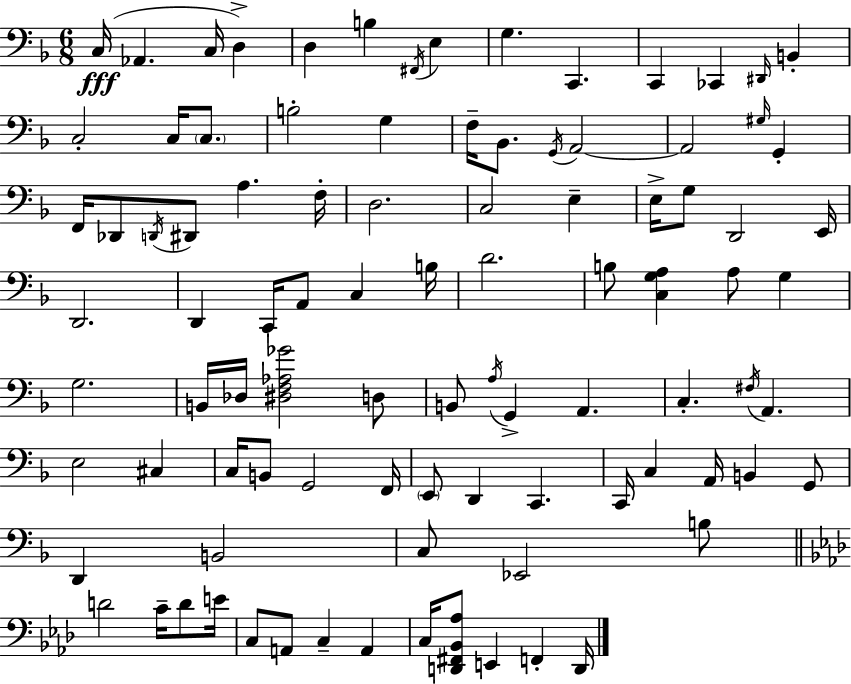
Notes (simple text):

C3/s Ab2/q. C3/s D3/q D3/q B3/q {F#2/s} E3/q G3/q. C2/q. C2/q Cb2/q {D#2/s} B2/q C3/h C3/s C3/e. B3/h G3/q F3/s Bb2/e. {G2/s} A2/h A2/h {G#3/s} G2/q F2/s Db2/e {D2/s} D#2/e A3/q. F3/s D3/h. C3/h E3/q E3/s G3/e D2/h E2/s D2/h. D2/q C2/s A2/e C3/q B3/s D4/h. B3/e [C3,G3,A3]/q A3/e G3/q G3/h. B2/s Db3/s [D#3,F3,Ab3,Gb4]/h D3/e B2/e {A3/s} G2/q A2/q. C3/q. {F#3/s} A2/q. E3/h C#3/q C3/s B2/e G2/h F2/s E2/e D2/q C2/q. C2/s C3/q A2/s B2/q G2/e D2/q B2/h C3/e Eb2/h B3/e D4/h C4/s D4/e E4/s C3/e A2/e C3/q A2/q C3/s [D2,F#2,Bb2,Ab3]/e E2/q F2/q D2/s